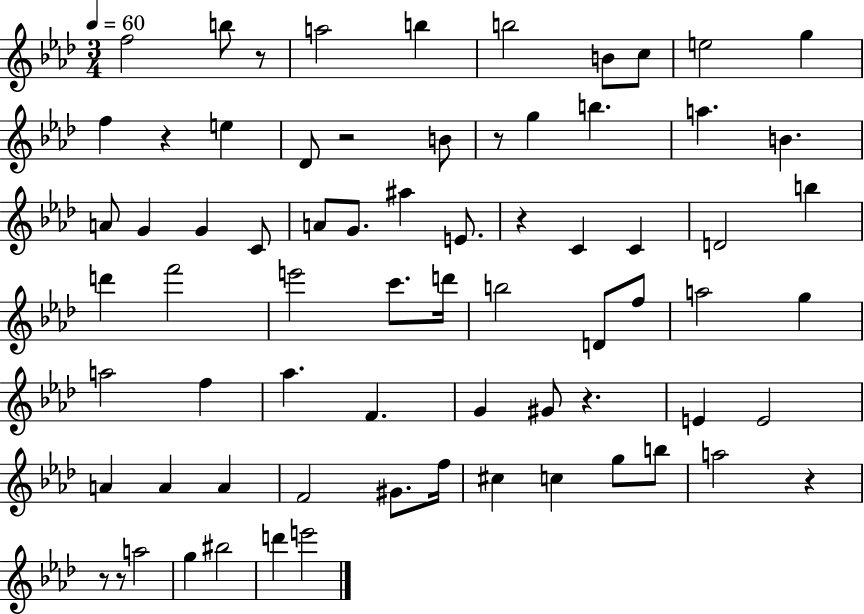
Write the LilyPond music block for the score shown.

{
  \clef treble
  \numericTimeSignature
  \time 3/4
  \key aes \major
  \tempo 4 = 60
  f''2 b''8 r8 | a''2 b''4 | b''2 b'8 c''8 | e''2 g''4 | \break f''4 r4 e''4 | des'8 r2 b'8 | r8 g''4 b''4. | a''4. b'4. | \break a'8 g'4 g'4 c'8 | a'8 g'8. ais''4 e'8. | r4 c'4 c'4 | d'2 b''4 | \break d'''4 f'''2 | e'''2 c'''8. d'''16 | b''2 d'8 f''8 | a''2 g''4 | \break a''2 f''4 | aes''4. f'4. | g'4 gis'8 r4. | e'4 e'2 | \break a'4 a'4 a'4 | f'2 gis'8. f''16 | cis''4 c''4 g''8 b''8 | a''2 r4 | \break r8 r8 a''2 | g''4 bis''2 | d'''4 e'''2 | \bar "|."
}